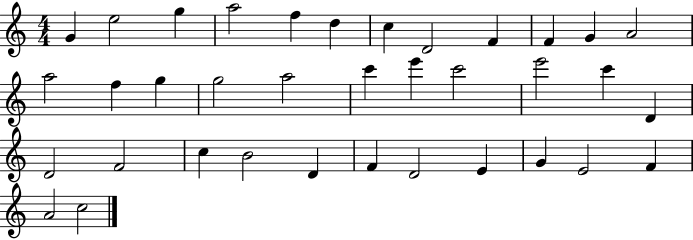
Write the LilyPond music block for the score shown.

{
  \clef treble
  \numericTimeSignature
  \time 4/4
  \key c \major
  g'4 e''2 g''4 | a''2 f''4 d''4 | c''4 d'2 f'4 | f'4 g'4 a'2 | \break a''2 f''4 g''4 | g''2 a''2 | c'''4 e'''4 c'''2 | e'''2 c'''4 d'4 | \break d'2 f'2 | c''4 b'2 d'4 | f'4 d'2 e'4 | g'4 e'2 f'4 | \break a'2 c''2 | \bar "|."
}